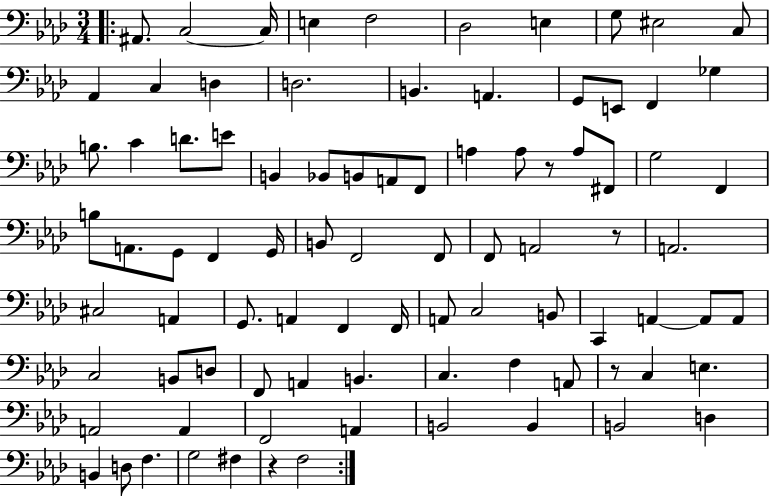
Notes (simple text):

A#2/e. C3/h C3/s E3/q F3/h Db3/h E3/q G3/e E#3/h C3/e Ab2/q C3/q D3/q D3/h. B2/q. A2/q. G2/e E2/e F2/q Gb3/q B3/e. C4/q D4/e. E4/e B2/q Bb2/e B2/e A2/e F2/e A3/q A3/e R/e A3/e F#2/e G3/h F2/q B3/e A2/e. G2/e F2/q G2/s B2/e F2/h F2/e F2/e A2/h R/e A2/h. C#3/h A2/q G2/e. A2/q F2/q F2/s A2/e C3/h B2/e C2/q A2/q A2/e A2/e C3/h B2/e D3/e F2/e A2/q B2/q. C3/q. F3/q A2/e R/e C3/q E3/q. A2/h A2/q F2/h A2/q B2/h B2/q B2/h D3/q B2/q D3/e F3/q. G3/h F#3/q R/q F3/h